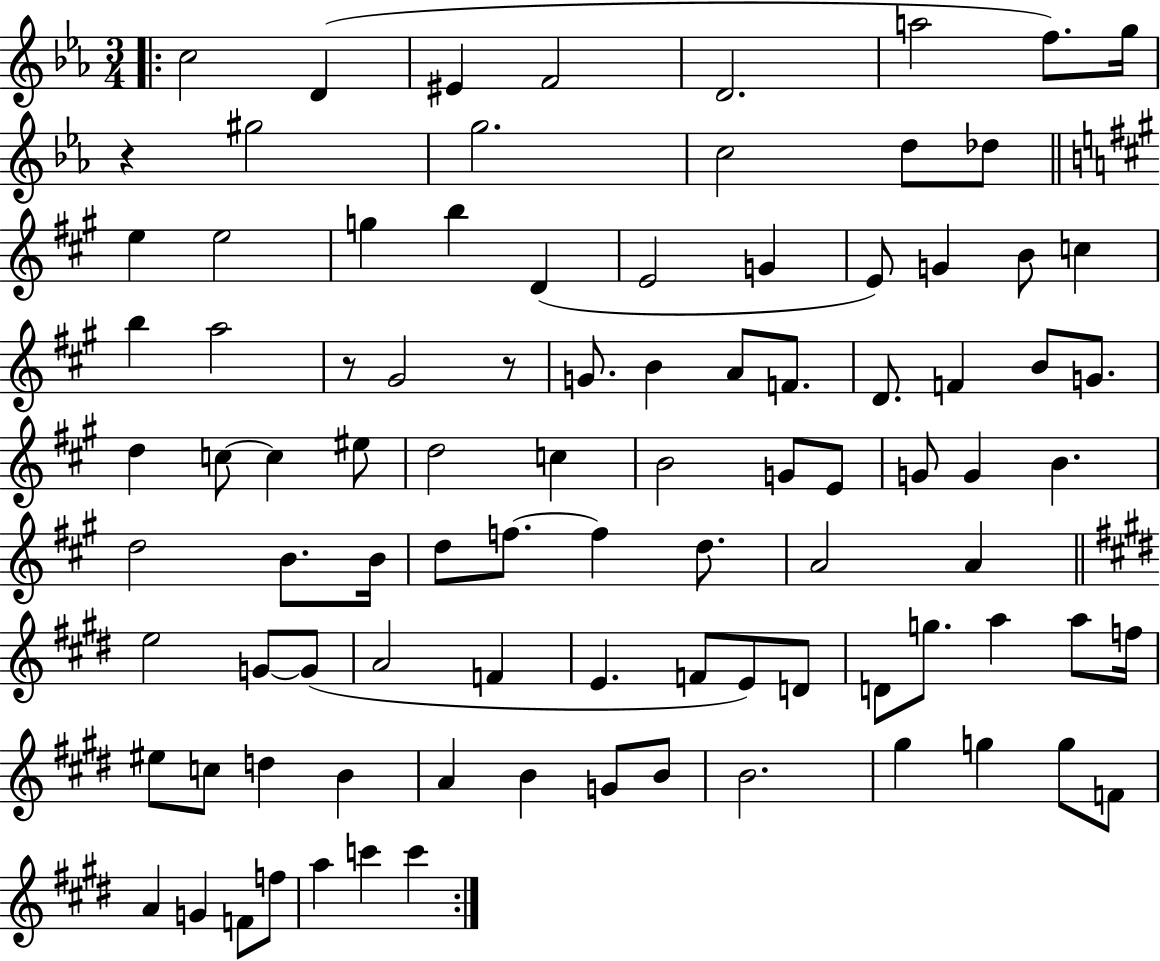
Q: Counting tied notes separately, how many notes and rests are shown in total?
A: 93